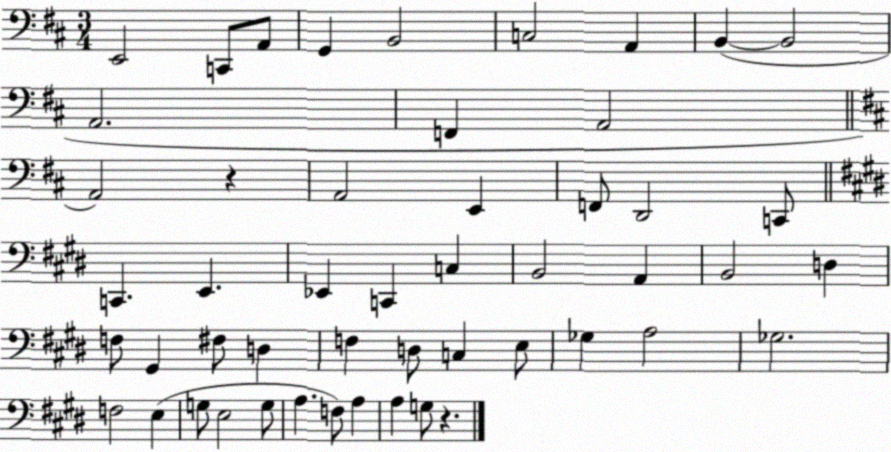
X:1
T:
M:3/4
L:1/8
K:D clef=bass
E,,4 =C,, A,, | G,,2 B,,4 | =C,4 A,,2 | (B,,2- B,,4 |
A,,6 | =F,,2 A,,4 ||
K:D clef=bass
A,,4) z2 | A,,4 E,,2 | =F,, D,,4 =C,, ||
K:E clef=bass
=C,,3 E,,3 | _E,,2 =C,,2 =C,2 | B,,4 A,,2 | B,,4 =D,2 |
=F, G,,2 ^F, =D,2 | =F,2 =D, =C,2 E, | _G,2 A,4 | _G,6 |
=F,4 (E,2 | =G, E,4 =G, | A,3 =F,) A,2 | A,2 =G, z3 |]